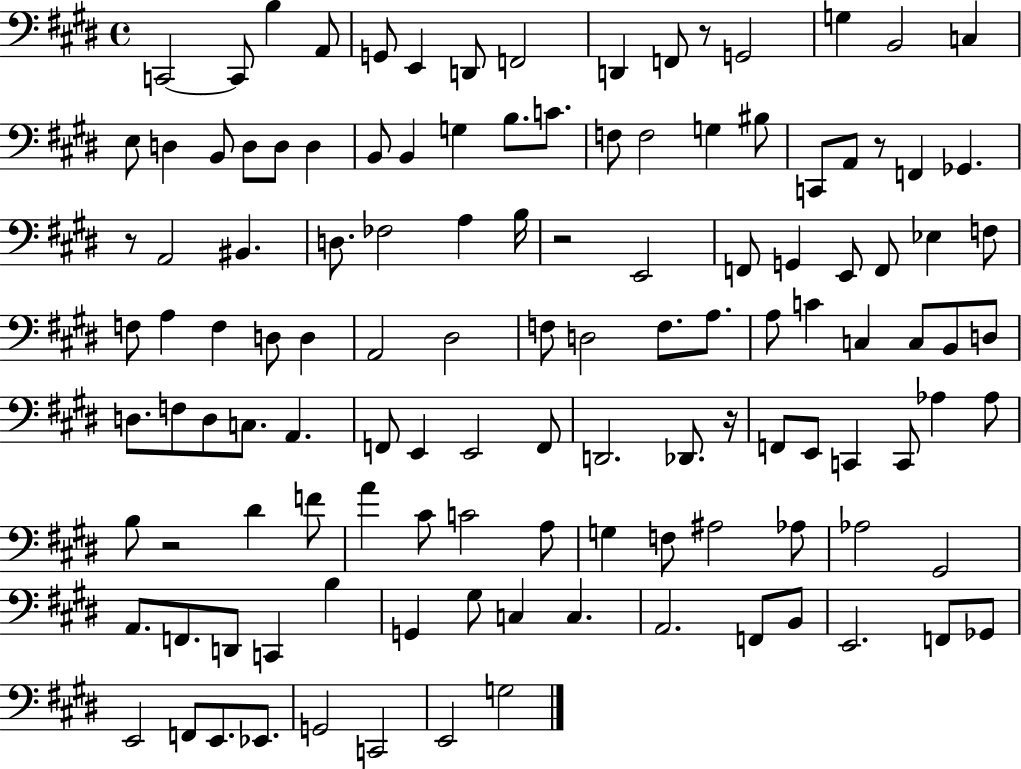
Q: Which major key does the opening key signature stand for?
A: E major